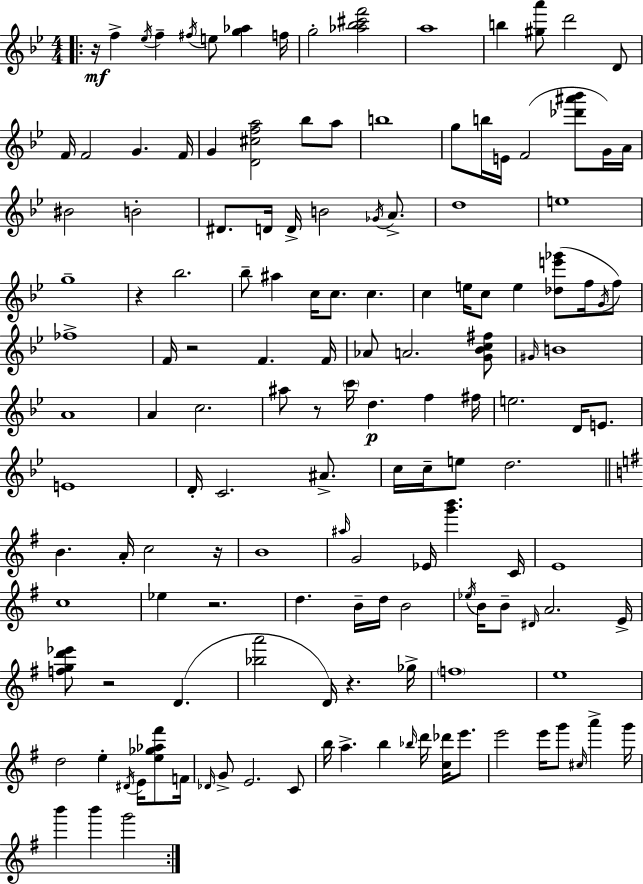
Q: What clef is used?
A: treble